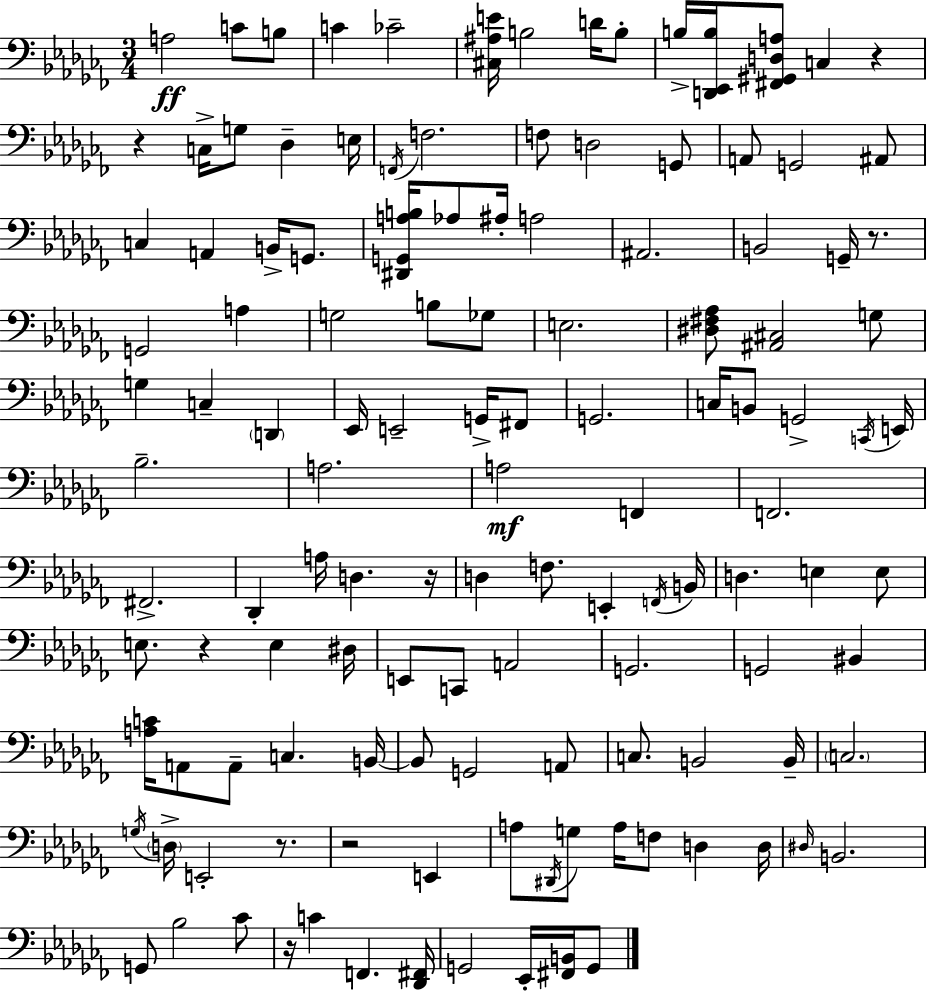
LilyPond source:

{
  \clef bass
  \numericTimeSignature
  \time 3/4
  \key aes \minor
  a2\ff c'8 b8 | c'4 ces'2-- | <cis ais e'>16 b2 d'16 b8-. | b16-> <d, ees, b>16 <fis, gis, d a>8 c4 r4 | \break r4 c16-> g8 des4-- e16 | \acciaccatura { f,16 } f2. | f8 d2 g,8 | a,8 g,2 ais,8 | \break c4 a,4 b,16-> g,8. | <dis, g, a b>16 aes8 ais16-. a2 | ais,2. | b,2 g,16-- r8. | \break g,2 a4 | g2 b8 ges8 | e2. | <dis fis aes>8 <ais, cis>2 g8 | \break g4 c4-- \parenthesize d,4 | ees,16 e,2-- g,16-> fis,8 | g,2. | c16 b,8 g,2-> \acciaccatura { c,16 } e,16 | \break bes2.-- | a2. | a2\mf f,4 | f,2. | \break fis,2.-> | des,4-. a16 d4. r16 | d4 f8. e,4-. \acciaccatura { f,16 } b,16 | d4. e4 e8 | \break e8. r4 e4 dis16 | e,8 c,8 a,2 | g,2. | g,2 bis,4 | \break <a c'>16 a,8 a,8-- c4. b,16~ | b,8 g,2 a,8 | c8. b,2 b,16-- | \parenthesize c2. | \break \acciaccatura { g16 } \parenthesize d16-> e,2-. r8. | r2 e,4 | a8 \acciaccatura { dis,16 } g8 a16 f8 d4 d16 | \grace { dis16 } b,2. | \break g,8 bes2 ces'8 | r16 c'4 f,4. <des, fis,>16 | g,2 ees,16-. <fis, b,>16 g,8 | \bar "|."
}